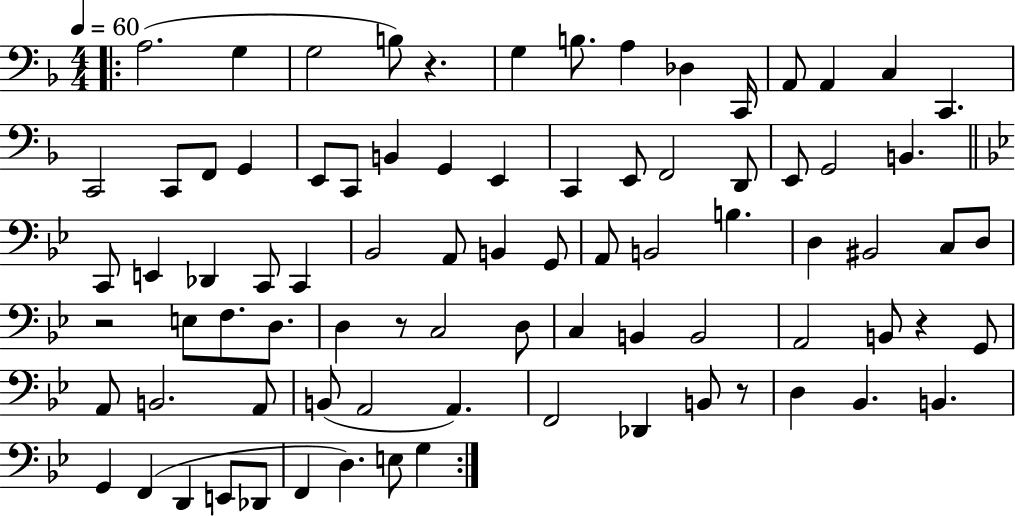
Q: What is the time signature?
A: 4/4